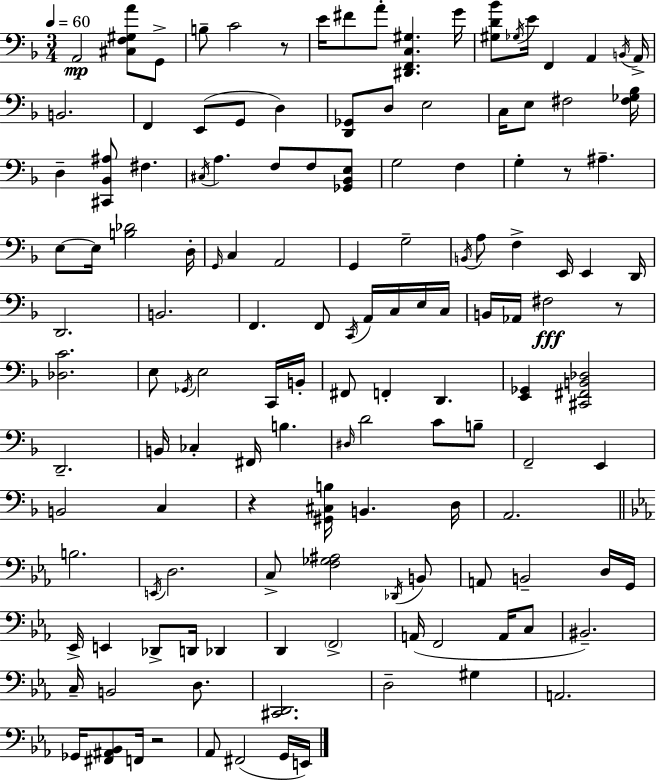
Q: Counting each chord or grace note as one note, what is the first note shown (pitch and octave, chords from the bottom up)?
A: A2